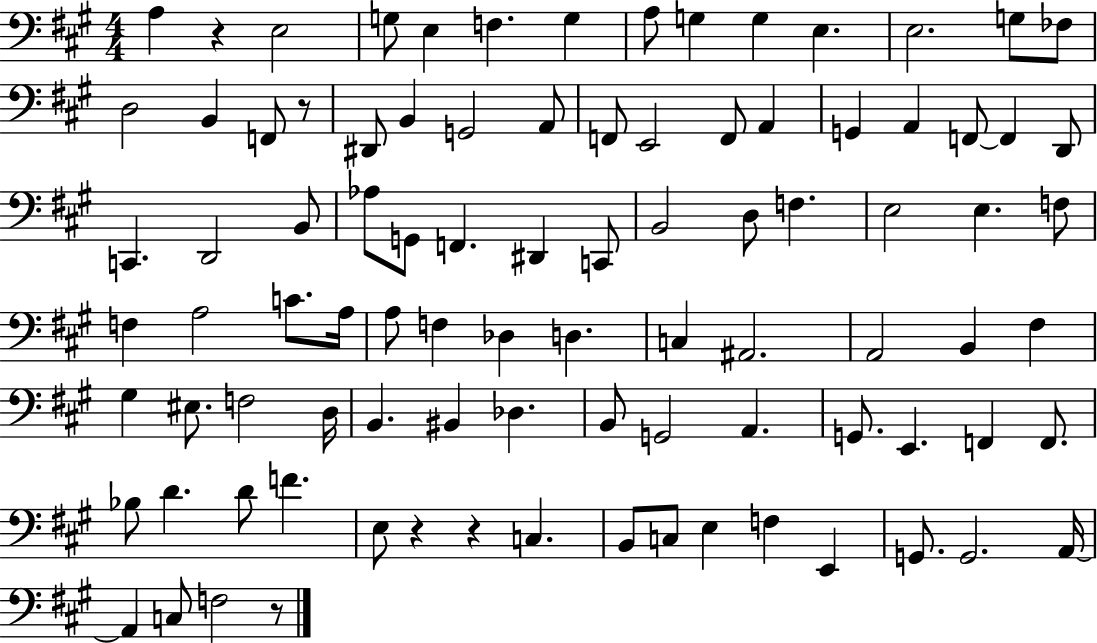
{
  \clef bass
  \numericTimeSignature
  \time 4/4
  \key a \major
  a4 r4 e2 | g8 e4 f4. g4 | a8 g4 g4 e4. | e2. g8 fes8 | \break d2 b,4 f,8 r8 | dis,8 b,4 g,2 a,8 | f,8 e,2 f,8 a,4 | g,4 a,4 f,8~ f,4 d,8 | \break c,4. d,2 b,8 | aes8 g,8 f,4. dis,4 c,8 | b,2 d8 f4. | e2 e4. f8 | \break f4 a2 c'8. a16 | a8 f4 des4 d4. | c4 ais,2. | a,2 b,4 fis4 | \break gis4 eis8. f2 d16 | b,4. bis,4 des4. | b,8 g,2 a,4. | g,8. e,4. f,4 f,8. | \break bes8 d'4. d'8 f'4. | e8 r4 r4 c4. | b,8 c8 e4 f4 e,4 | g,8. g,2. a,16~ | \break a,4 c8 f2 r8 | \bar "|."
}